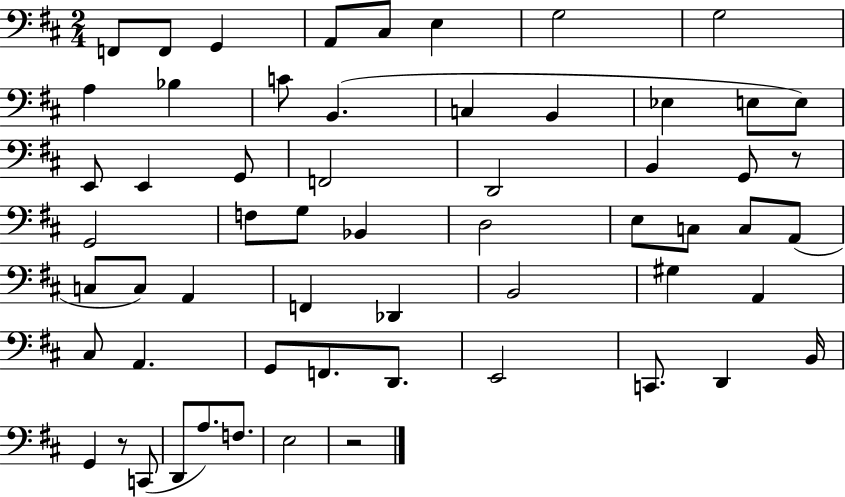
X:1
T:
M:2/4
L:1/8
K:D clef=bass
=F,, =F,, G,,2 | A,, C, E,2 | G,4 | G,4 |
A,2 _B,2 | =C (B,,3 | =C,2 B,,2 | _E,2 =E, =E,) |
E,, E,,2 G,, | =F,,4 | D,,4 | B,,2 G,, z |
G,,4 | =F, G, _B,,2 | D,4 | E, =C, =C, (A,, |
=C, =C,) A,,2 | =F,,2 _D,,2 | B,,4 | ^G,2 A,,2 |
C, A,,3 | G,, =F,,3/2 D,,3/2 | E,,4 | =C,,3/2 D,,2 B,,/2 |
G,,2 z (=C,, | D,, A,3/2) =F,3/2 | E,4 | z4 |]